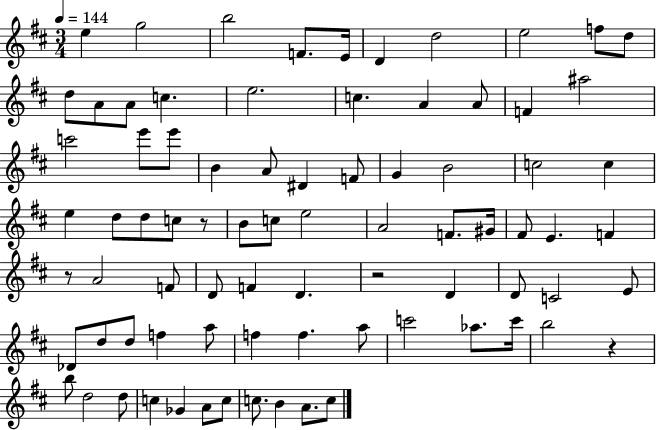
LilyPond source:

{
  \clef treble
  \numericTimeSignature
  \time 3/4
  \key d \major
  \tempo 4 = 144
  e''4 g''2 | b''2 f'8. e'16 | d'4 d''2 | e''2 f''8 d''8 | \break d''8 a'8 a'8 c''4. | e''2. | c''4. a'4 a'8 | f'4 ais''2 | \break c'''2 e'''8 e'''8 | b'4 a'8 dis'4 f'8 | g'4 b'2 | c''2 c''4 | \break e''4 d''8 d''8 c''8 r8 | b'8 c''8 e''2 | a'2 f'8. gis'16 | fis'8 e'4. f'4 | \break r8 a'2 f'8 | d'8 f'4 d'4. | r2 d'4 | d'8 c'2 e'8 | \break des'8 d''8 d''8 f''4 a''8 | f''4 f''4. a''8 | c'''2 aes''8. c'''16 | b''2 r4 | \break b''8 d''2 d''8 | c''4 ges'4 a'8 c''8 | c''8. b'4 a'8. c''8 | \bar "|."
}